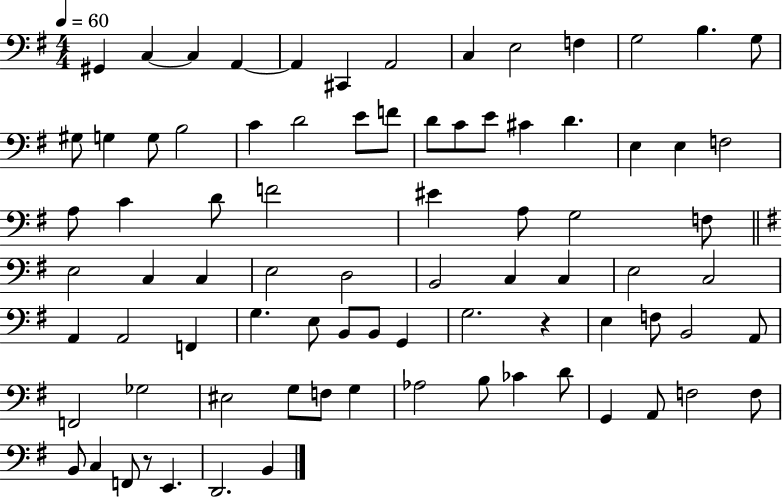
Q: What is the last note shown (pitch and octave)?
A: B2